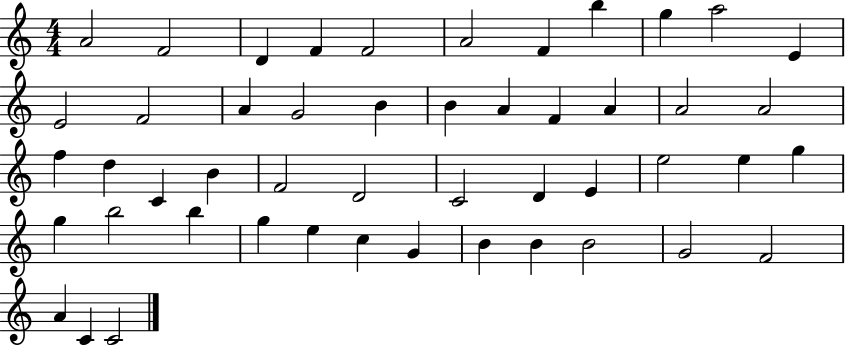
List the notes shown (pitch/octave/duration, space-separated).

A4/h F4/h D4/q F4/q F4/h A4/h F4/q B5/q G5/q A5/h E4/q E4/h F4/h A4/q G4/h B4/q B4/q A4/q F4/q A4/q A4/h A4/h F5/q D5/q C4/q B4/q F4/h D4/h C4/h D4/q E4/q E5/h E5/q G5/q G5/q B5/h B5/q G5/q E5/q C5/q G4/q B4/q B4/q B4/h G4/h F4/h A4/q C4/q C4/h